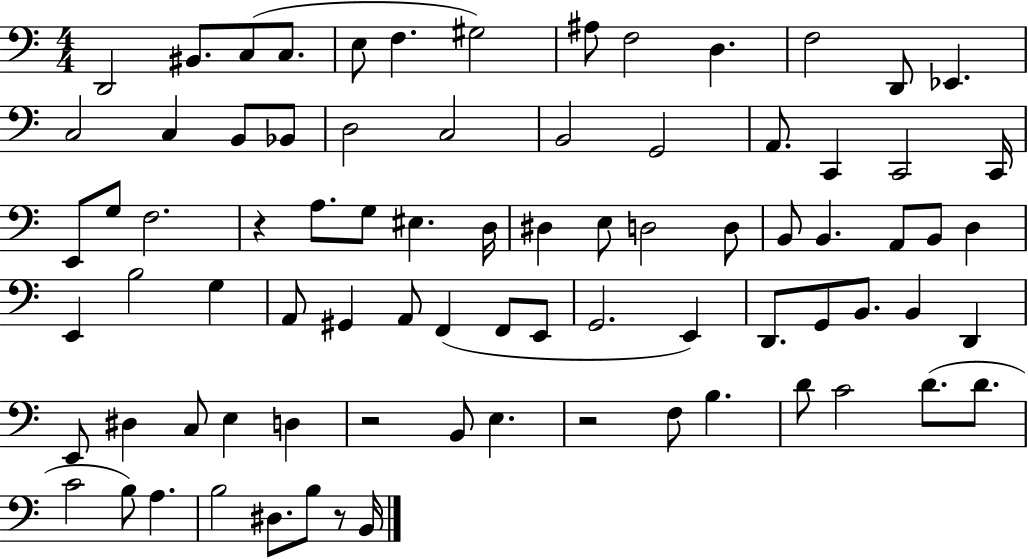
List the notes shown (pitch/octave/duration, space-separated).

D2/h B#2/e. C3/e C3/e. E3/e F3/q. G#3/h A#3/e F3/h D3/q. F3/h D2/e Eb2/q. C3/h C3/q B2/e Bb2/e D3/h C3/h B2/h G2/h A2/e. C2/q C2/h C2/s E2/e G3/e F3/h. R/q A3/e. G3/e E#3/q. D3/s D#3/q E3/e D3/h D3/e B2/e B2/q. A2/e B2/e D3/q E2/q B3/h G3/q A2/e G#2/q A2/e F2/q F2/e E2/e G2/h. E2/q D2/e. G2/e B2/e. B2/q D2/q E2/e D#3/q C3/e E3/q D3/q R/h B2/e E3/q. R/h F3/e B3/q. D4/e C4/h D4/e. D4/e. C4/h B3/e A3/q. B3/h D#3/e. B3/e R/e B2/s